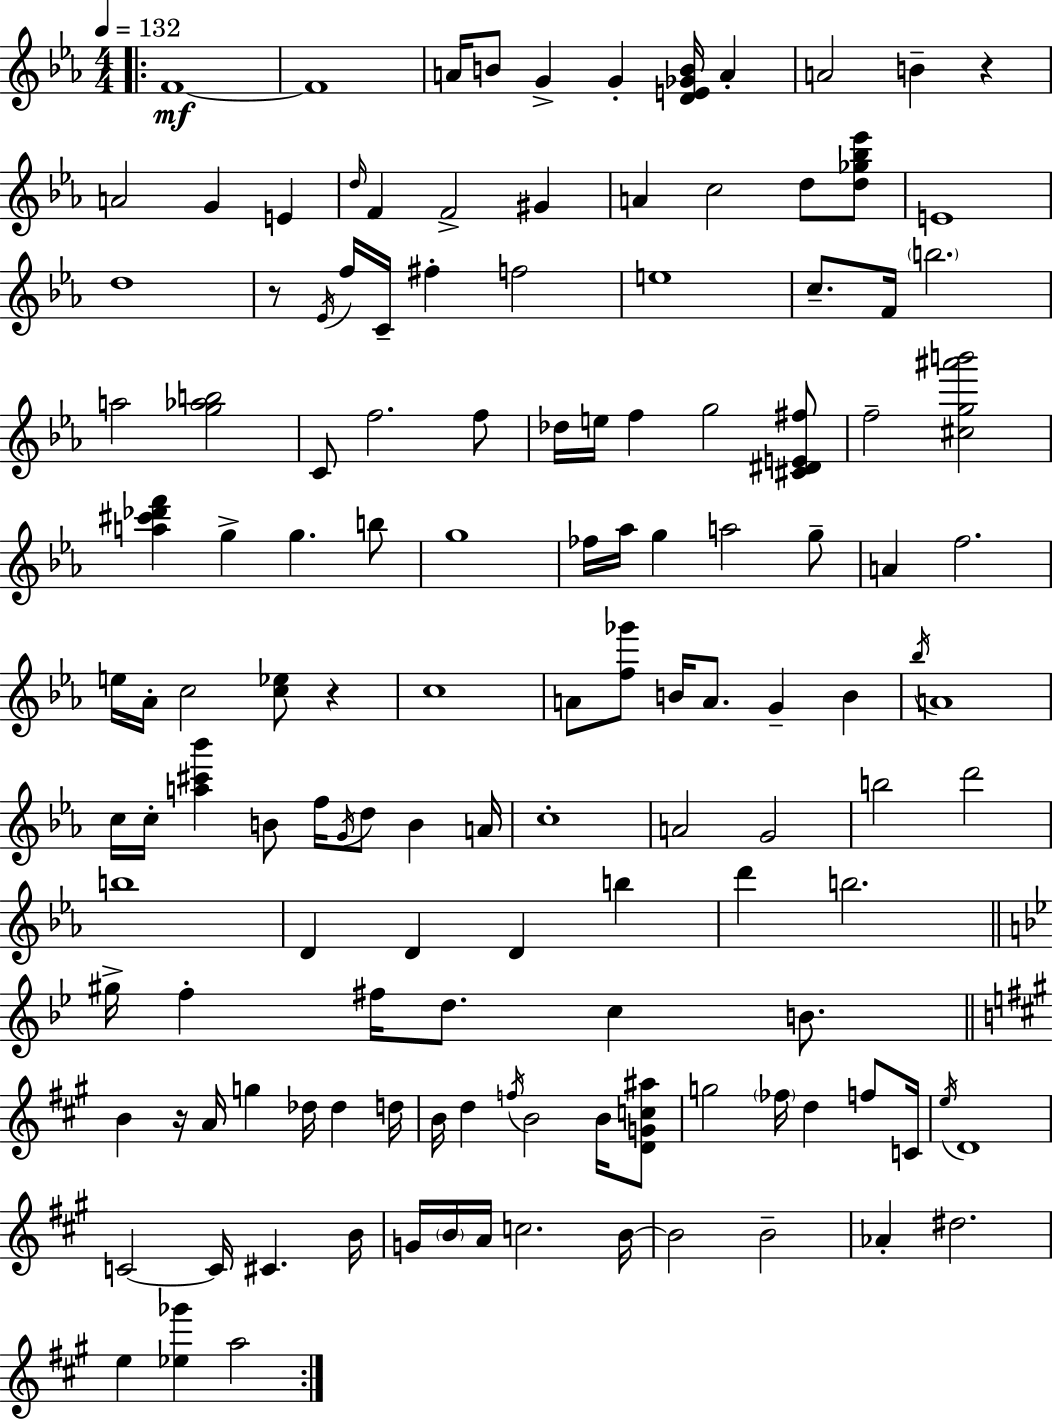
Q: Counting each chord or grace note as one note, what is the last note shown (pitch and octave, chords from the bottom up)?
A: A5